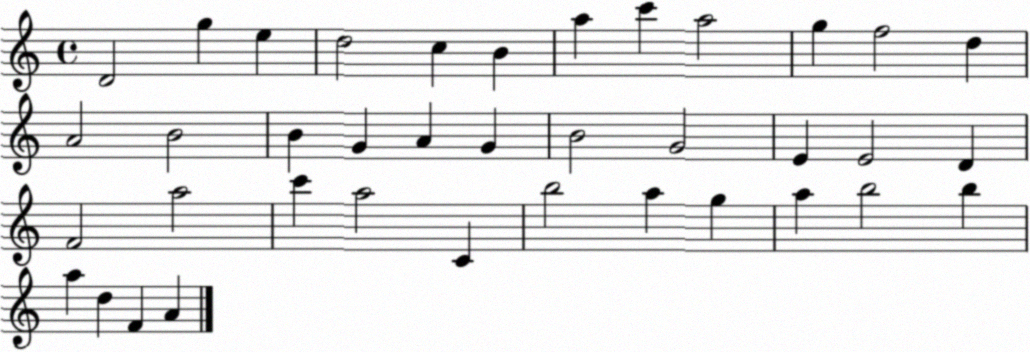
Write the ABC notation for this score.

X:1
T:
M:C
L:1/8
K:C
D4 g2 e2 | d4 c2 B2 | a2 c'2 a4 | g2 f4 d2 |
A4 B4 | B2 G2 A2 G2 | B4 G4 | E2 E4 D2 |
F4 a4 | c'2 a4 C2 | b4 a2 g2 | a2 b4 b2 |
a2 d2 F2 A2 |]